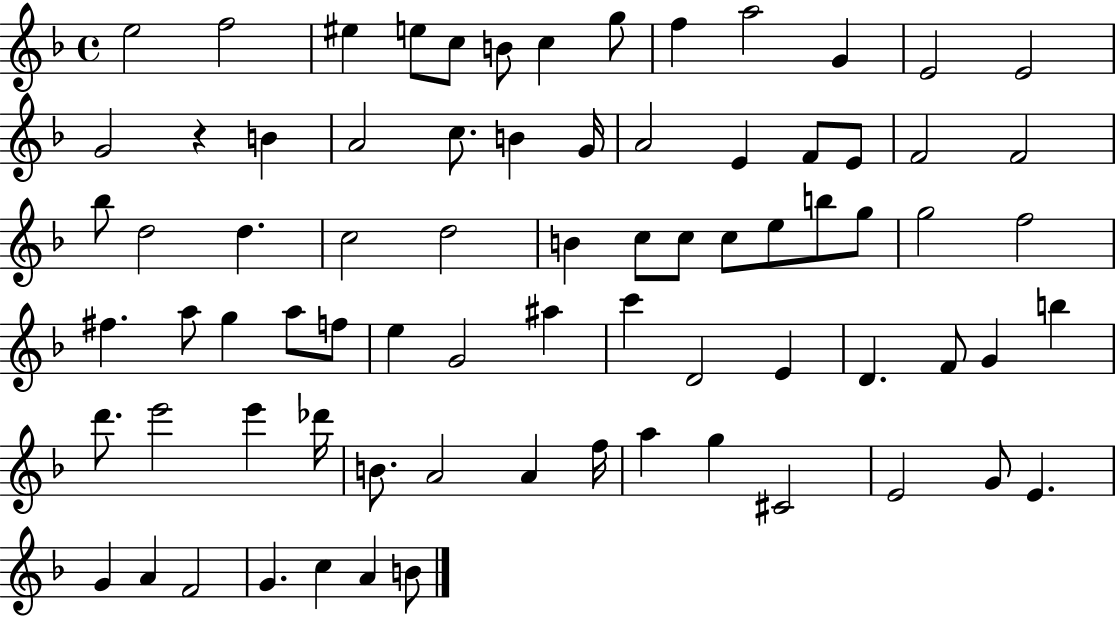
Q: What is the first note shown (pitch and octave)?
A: E5